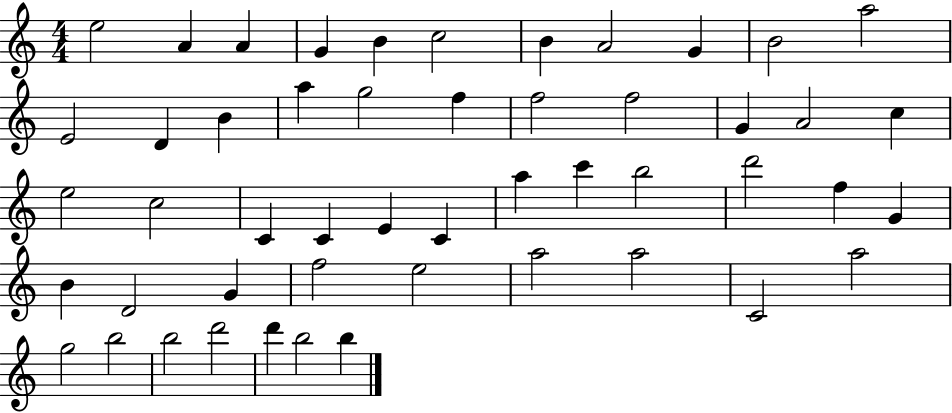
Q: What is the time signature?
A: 4/4